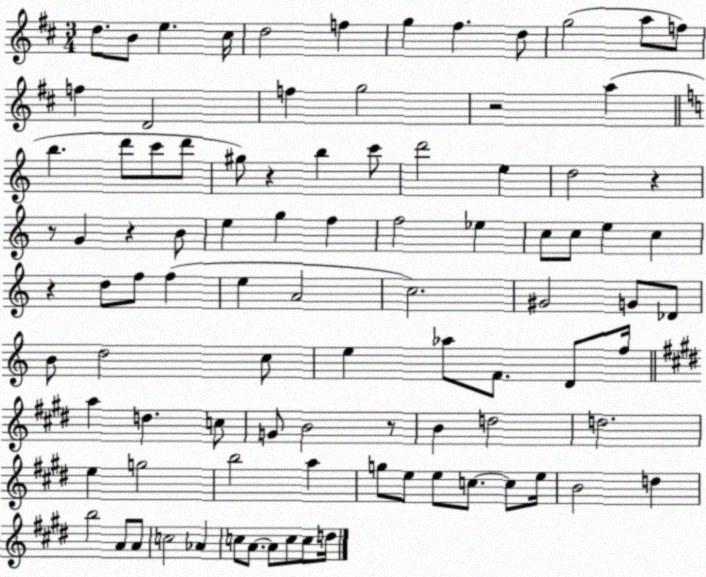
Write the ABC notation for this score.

X:1
T:
M:3/4
L:1/8
K:D
d3/2 B e3 c/2 | d4 =f2 | g2 f3 d | (g4 a =f) |
=f2 D4 | =f2 g4 | z4 (a2 ||
K:Am
b3 d' c' d' | ^g) z2 b2 c' | d'4 e2 | d4 z2 |
z G2 z2 B | e2 g2 f2 | f4 _e2 | c c e2 c2 |
z2 d f (f2 | e2 A4 | c6) | ^G4 =G _D |
B d4 c | e2 _a F3/2 D f/2 ||
K:E
a2 =d3 =c | =G B4 z | B2 =d4 | =d6 |
e2 =g4 | b4 a2 | =g e e =c3/2- =c e/2 | B4 =d2 |
b4 A A | =c4 _A2 | =c A3/2- A =c =c =d/2 |]